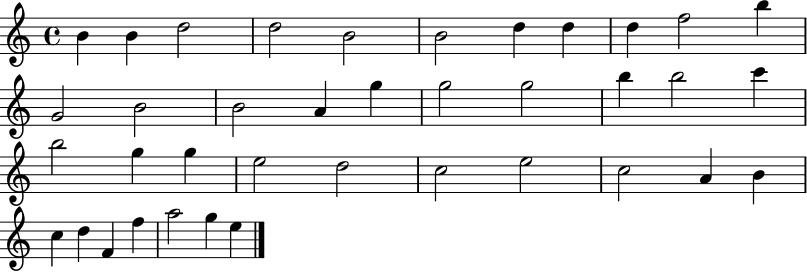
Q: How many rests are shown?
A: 0